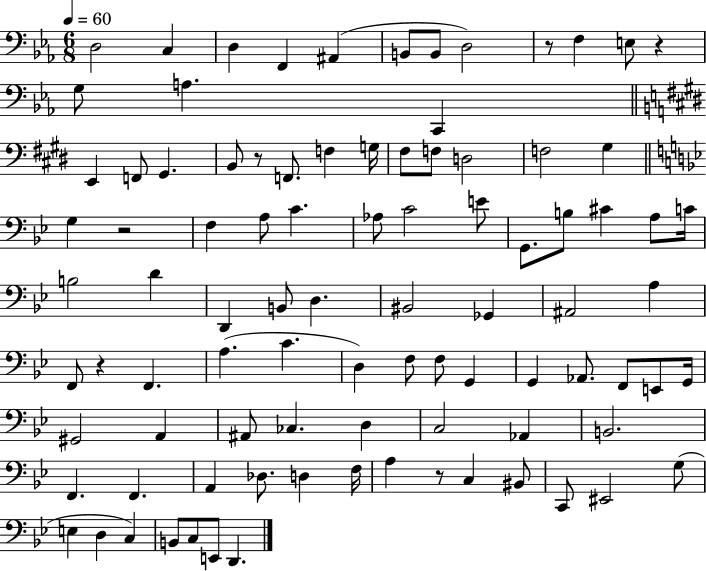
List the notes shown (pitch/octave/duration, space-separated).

D3/h C3/q D3/q F2/q A#2/q B2/e B2/e D3/h R/e F3/q E3/e R/q G3/e A3/q. C2/q E2/q F2/e G#2/q. B2/e R/e F2/e. F3/q G3/s F#3/e F3/e D3/h F3/h G#3/q G3/q R/h F3/q A3/e C4/q. Ab3/e C4/h E4/e G2/e. B3/e C#4/q A3/e C4/s B3/h D4/q D2/q B2/e D3/q. B#2/h Gb2/q A#2/h A3/q F2/e R/q F2/q. A3/q. C4/q. D3/q F3/e F3/e G2/q G2/q Ab2/e. F2/e E2/e G2/s G#2/h A2/q A#2/e Cb3/q. D3/q C3/h Ab2/q B2/h. F2/q. F2/q. A2/q Db3/e. D3/q F3/s A3/q R/e C3/q B#2/e C2/e E#2/h G3/e E3/q D3/q C3/q B2/e C3/e E2/e D2/q.